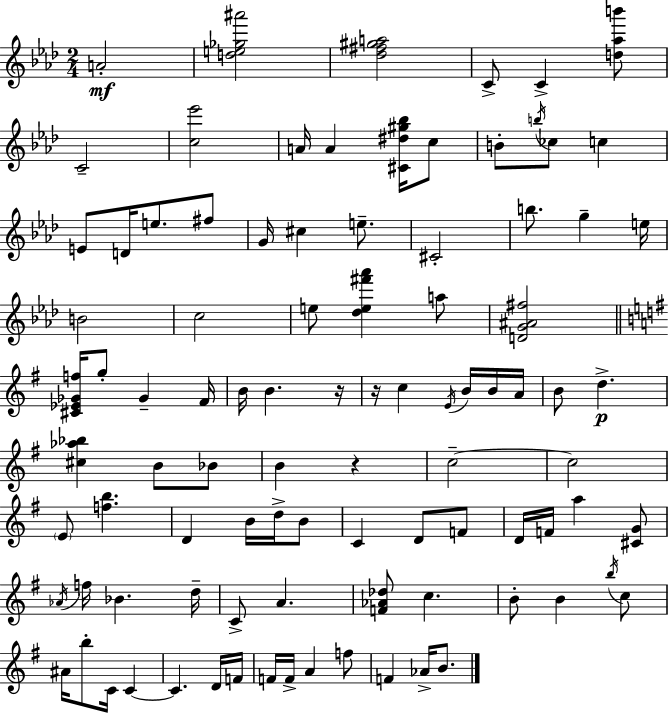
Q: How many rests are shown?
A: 3